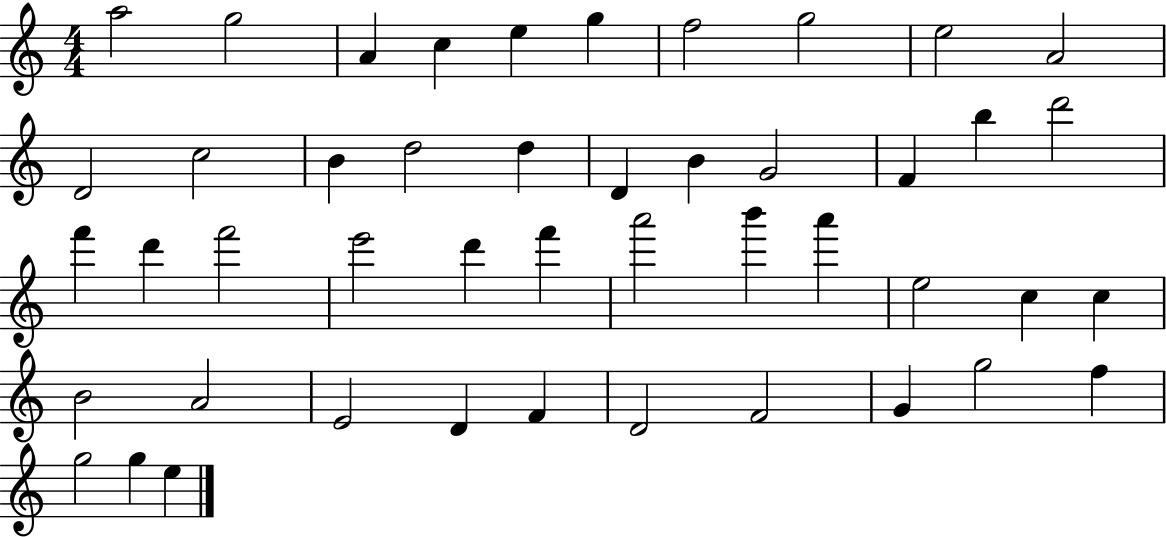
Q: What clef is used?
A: treble